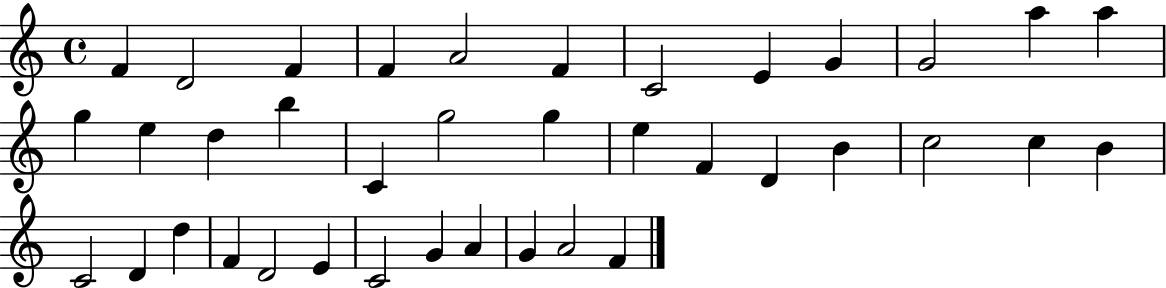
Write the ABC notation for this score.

X:1
T:
M:C
L:1/8
K:C
F2 D4 F2 | F2 A4 F2 | C4 E2 G2 | G4 a2 a2 |
g2 e2 d2 b2 | C2 g4 g2 | e2 F2 D2 B2 | c4 c2 B2 |
C4 D2 d2 | F2 D4 E2 | C4 G2 A2 | G2 A4 F2 |]